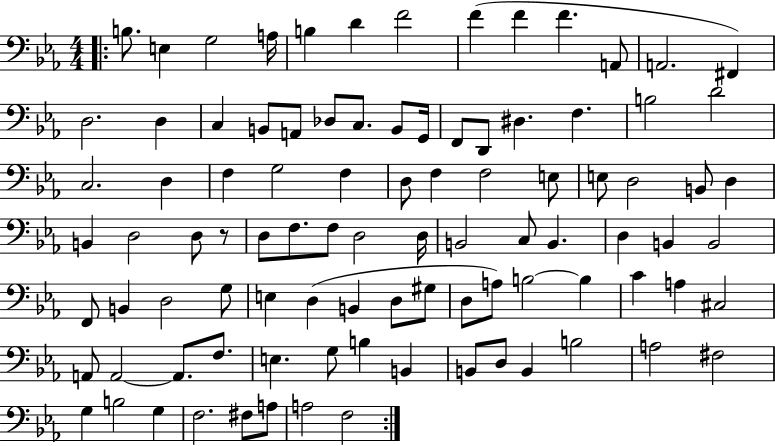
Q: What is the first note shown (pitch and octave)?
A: B3